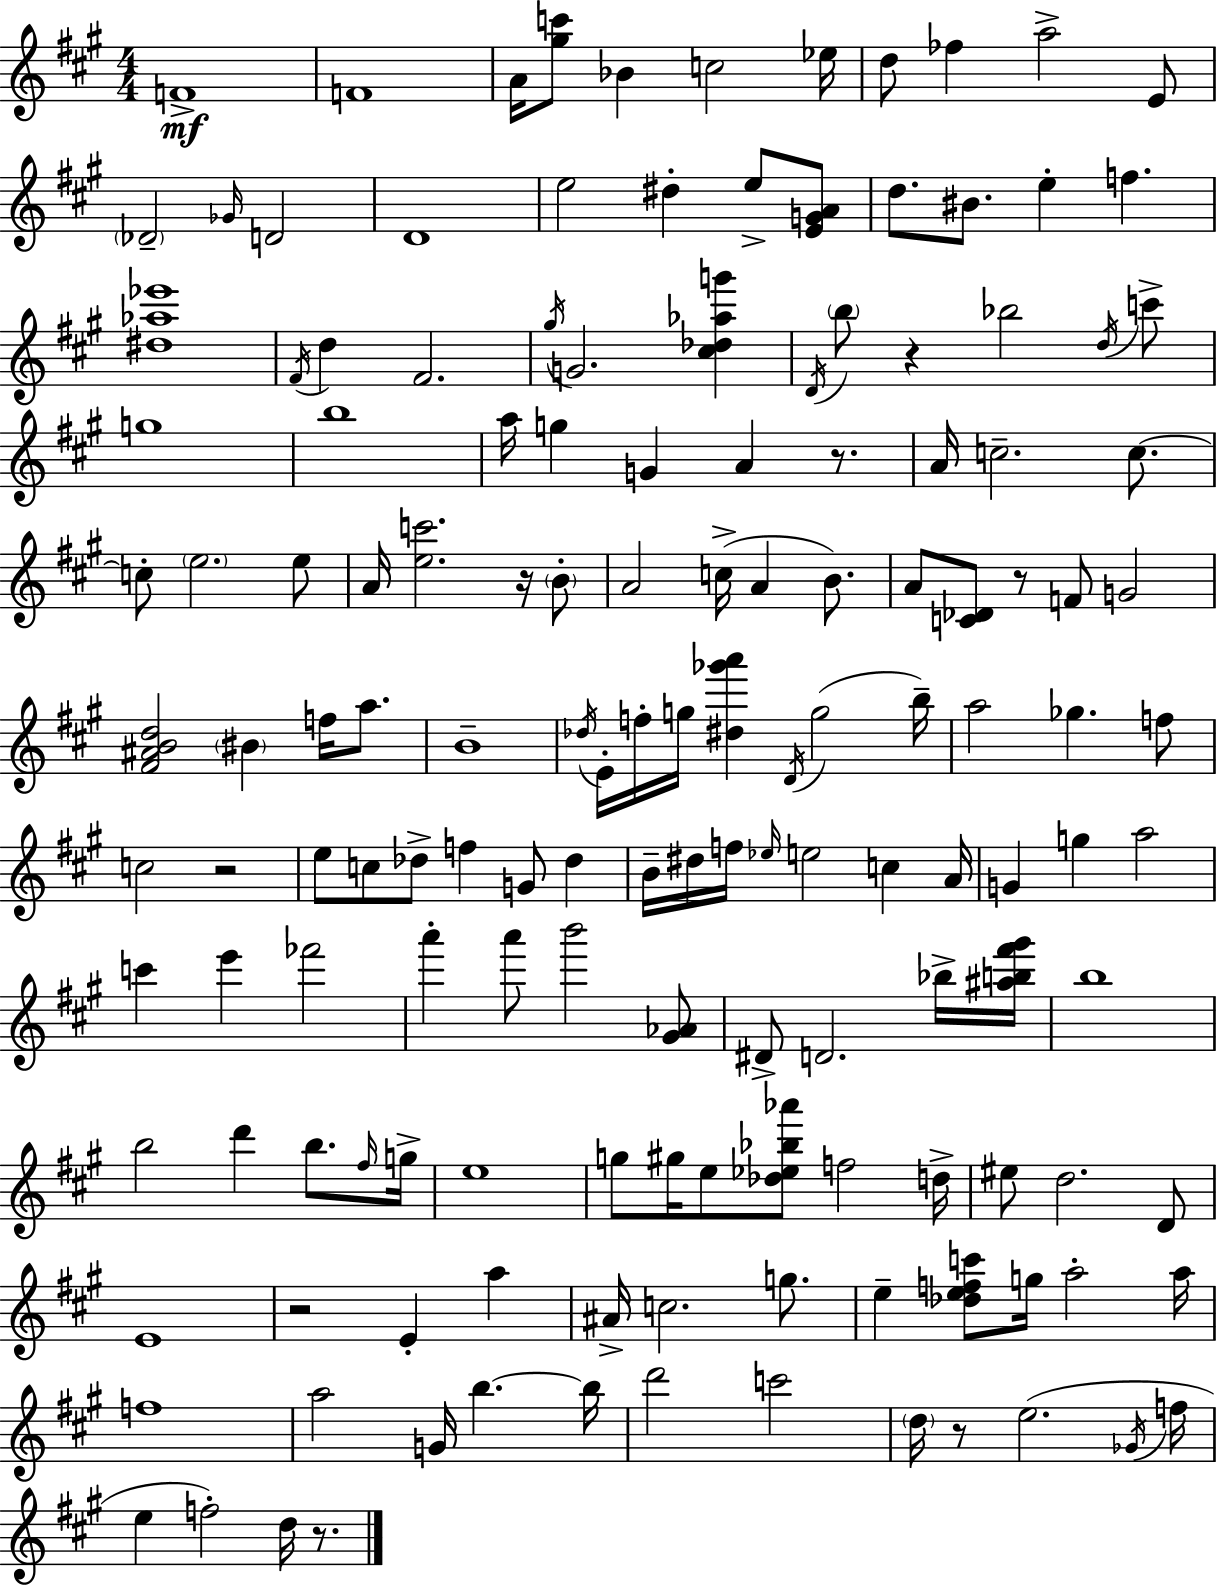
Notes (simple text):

F4/w F4/w A4/s [G#5,C6]/e Bb4/q C5/h Eb5/s D5/e Fb5/q A5/h E4/e Db4/h {Gb4/s} D4/h D4/w E5/h D#5/q E5/e [E4,G4,A4]/e D5/e. B#4/e. E5/q F5/q. [D#5,Ab5,Eb6]/w {F#4/s} D5/q F#4/h. {G#5/s} G4/h. [C#5,Db5,Ab5,G6]/q {D4/s} B5/e R/q Bb5/h {D5/s} C6/e G5/w B5/w A5/s G5/q G4/q A4/q R/e. A4/s C5/h. C5/e. C5/e E5/h. E5/e A4/s [E5,C6]/h. R/s B4/e A4/h C5/s A4/q B4/e. A4/e [C4,Db4]/e R/e F4/e G4/h [F#4,A#4,B4,D5]/h B#4/q F5/s A5/e. B4/w {Db5/s} E4/s F5/s G5/s [D#5,Gb6,A6]/q {D4/s} G5/h B5/s A5/h Gb5/q. F5/e C5/h R/h E5/e C5/e Db5/e F5/q G4/e Db5/q B4/s D#5/s F5/s {Eb5/s} E5/h C5/q A4/s G4/q G5/q A5/h C6/q E6/q Fb6/h A6/q A6/e B6/h [G#4,Ab4]/e D#4/e D4/h. Bb5/s [A#5,B5,F#6,G#6]/s B5/w B5/h D6/q B5/e. {F#5/s} G5/s E5/w G5/e G#5/s E5/e [Db5,Eb5,Bb5,Ab6]/e F5/h D5/s E#5/e D5/h. D4/e E4/w R/h E4/q A5/q A#4/s C5/h. G5/e. E5/q [Db5,E5,F5,C6]/e G5/s A5/h A5/s F5/w A5/h G4/s B5/q. B5/s D6/h C6/h D5/s R/e E5/h. {Gb4/s} F5/s E5/q F5/h D5/s R/e.